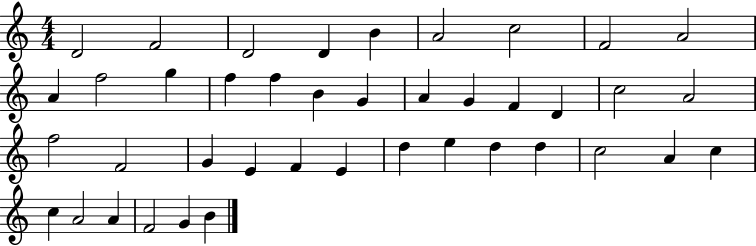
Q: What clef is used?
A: treble